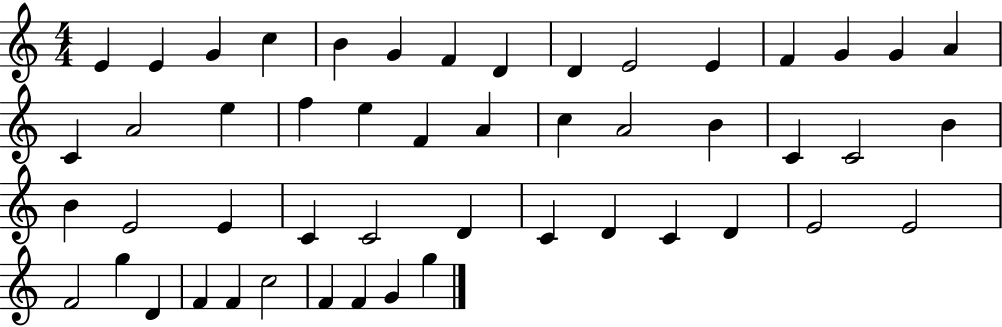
{
  \clef treble
  \numericTimeSignature
  \time 4/4
  \key c \major
  e'4 e'4 g'4 c''4 | b'4 g'4 f'4 d'4 | d'4 e'2 e'4 | f'4 g'4 g'4 a'4 | \break c'4 a'2 e''4 | f''4 e''4 f'4 a'4 | c''4 a'2 b'4 | c'4 c'2 b'4 | \break b'4 e'2 e'4 | c'4 c'2 d'4 | c'4 d'4 c'4 d'4 | e'2 e'2 | \break f'2 g''4 d'4 | f'4 f'4 c''2 | f'4 f'4 g'4 g''4 | \bar "|."
}